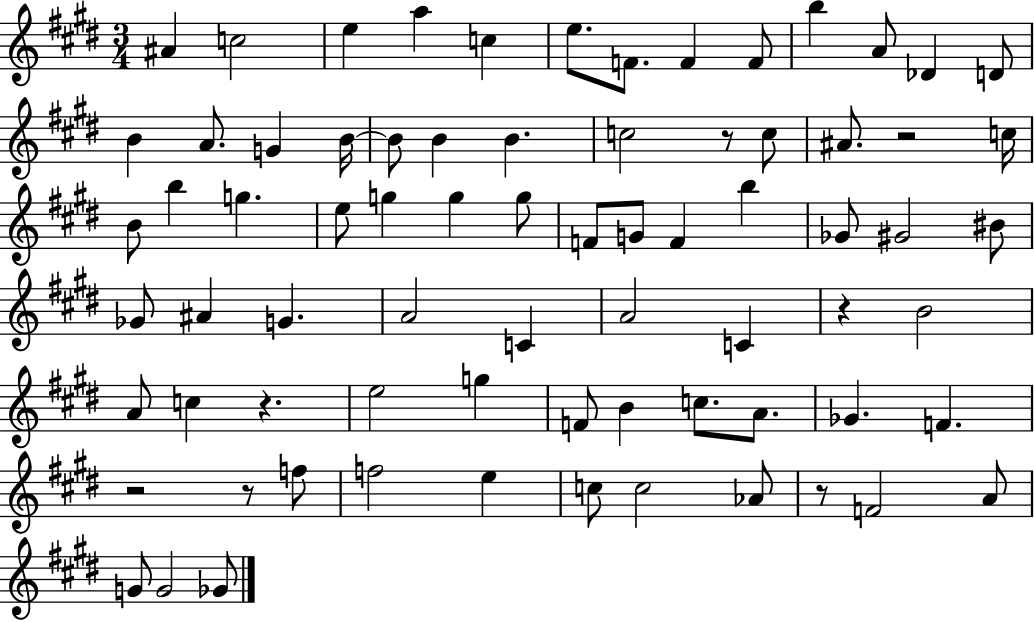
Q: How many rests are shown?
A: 7